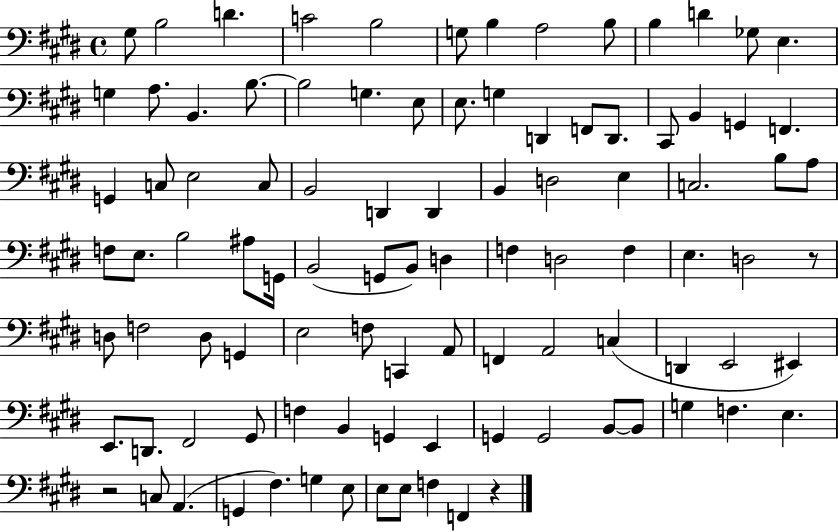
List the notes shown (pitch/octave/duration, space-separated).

G#3/e B3/h D4/q. C4/h B3/h G3/e B3/q A3/h B3/e B3/q D4/q Gb3/e E3/q. G3/q A3/e. B2/q. B3/e. B3/h G3/q. E3/e E3/e. G3/q D2/q F2/e D2/e. C#2/e B2/q G2/q F2/q. G2/q C3/e E3/h C3/e B2/h D2/q D2/q B2/q D3/h E3/q C3/h. B3/e A3/e F3/e E3/e. B3/h A#3/e G2/s B2/h G2/e B2/e D3/q F3/q D3/h F3/q E3/q. D3/h R/e D3/e F3/h D3/e G2/q E3/h F3/e C2/q A2/e F2/q A2/h C3/q D2/q E2/h E#2/q E2/e. D2/e. F#2/h G#2/e F3/q B2/q G2/q E2/q G2/q G2/h B2/e B2/e G3/q F3/q. E3/q. R/h C3/e A2/q. G2/q F#3/q. G3/q E3/e E3/e E3/e F3/q F2/q R/q